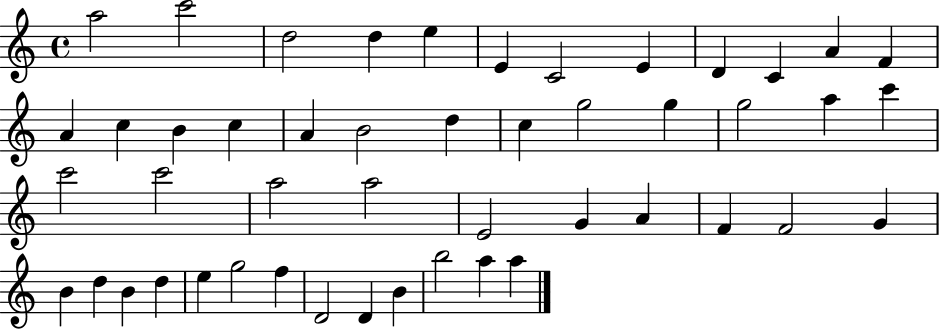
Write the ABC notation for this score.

X:1
T:
M:C
L:1/8
K:C
a4 c'4 | d4 d2 e2 | E2 C4 E2 | D2 C2 A2 F2 |
A2 c2 B2 c2 | A2 B4 d2 | c2 g4 g2 | g4 a2 c'2 |
c'4 c'4 | a4 a4 | E4 G2 A2 | F2 F4 G2 |
B2 d2 B2 d2 | e2 g4 f2 | D4 D2 B2 | b4 a2 a2 |]